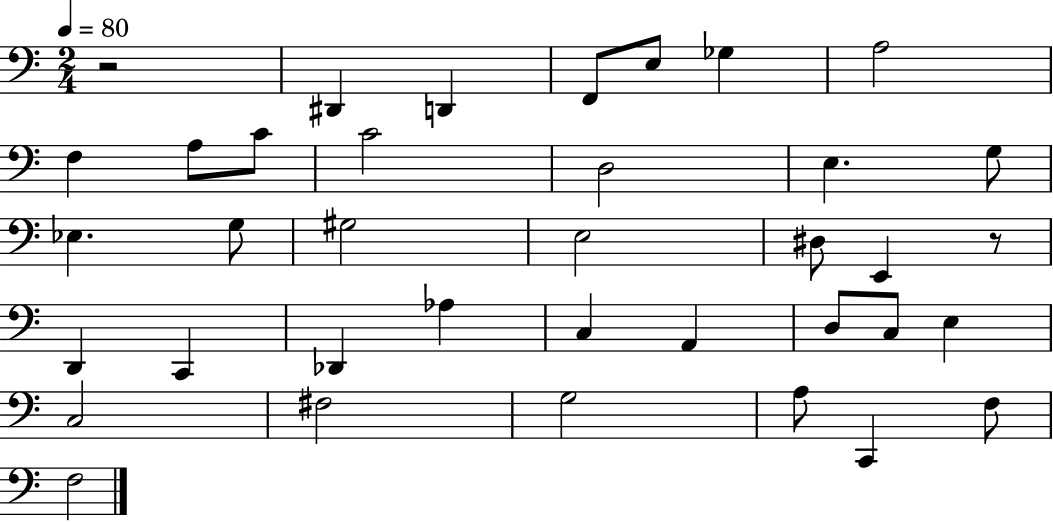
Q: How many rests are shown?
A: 2